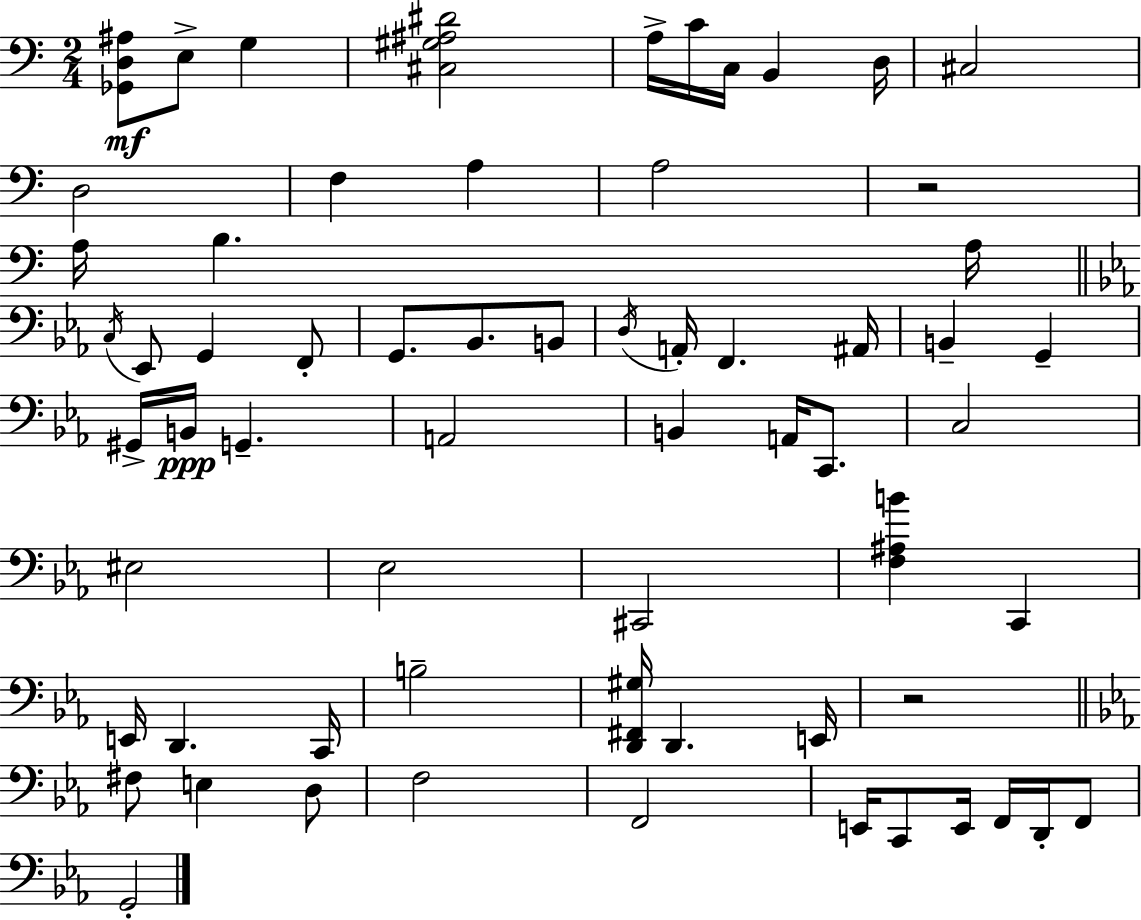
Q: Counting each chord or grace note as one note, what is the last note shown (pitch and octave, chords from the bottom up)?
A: G2